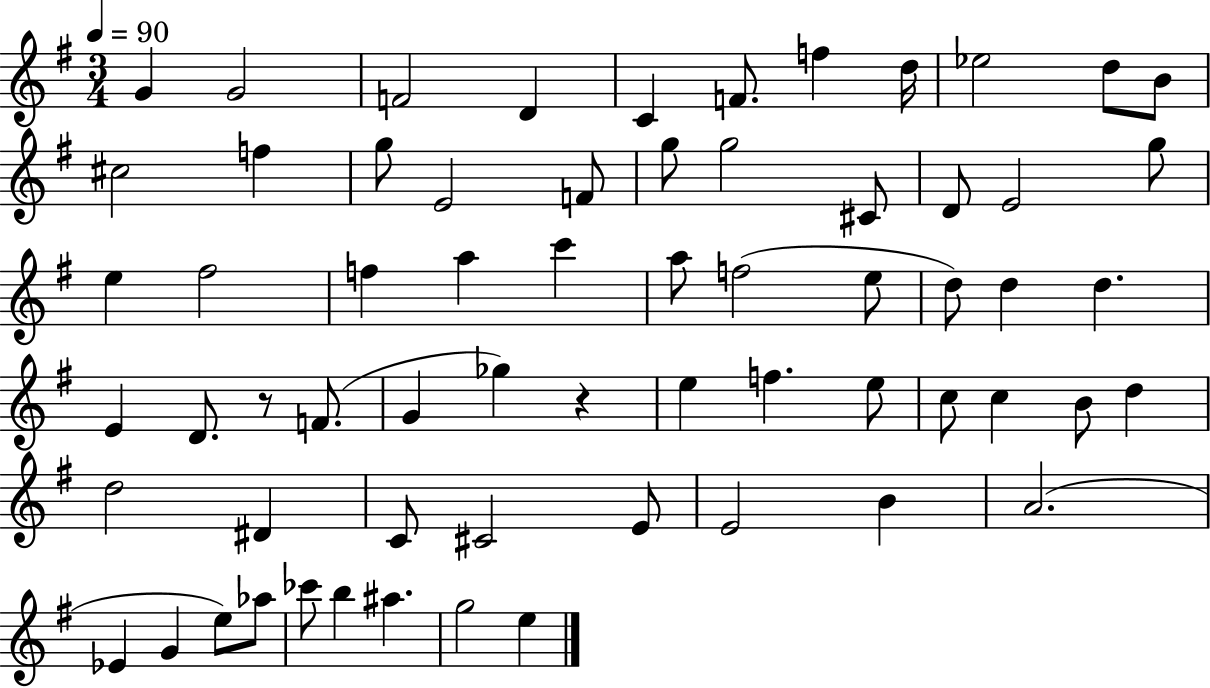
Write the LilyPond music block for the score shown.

{
  \clef treble
  \numericTimeSignature
  \time 3/4
  \key g \major
  \tempo 4 = 90
  g'4 g'2 | f'2 d'4 | c'4 f'8. f''4 d''16 | ees''2 d''8 b'8 | \break cis''2 f''4 | g''8 e'2 f'8 | g''8 g''2 cis'8 | d'8 e'2 g''8 | \break e''4 fis''2 | f''4 a''4 c'''4 | a''8 f''2( e''8 | d''8) d''4 d''4. | \break e'4 d'8. r8 f'8.( | g'4 ges''4) r4 | e''4 f''4. e''8 | c''8 c''4 b'8 d''4 | \break d''2 dis'4 | c'8 cis'2 e'8 | e'2 b'4 | a'2.( | \break ees'4 g'4 e''8) aes''8 | ces'''8 b''4 ais''4. | g''2 e''4 | \bar "|."
}